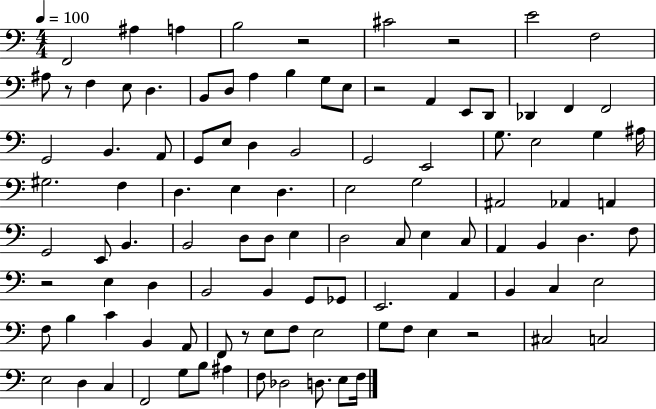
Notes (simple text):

F2/h A#3/q A3/q B3/h R/h C#4/h R/h E4/h F3/h A#3/e R/e F3/q E3/e D3/q. B2/e D3/e A3/q B3/q G3/e E3/e R/h A2/q E2/e D2/e Db2/q F2/q F2/h G2/h B2/q. A2/e G2/e E3/e D3/q B2/h G2/h E2/h G3/e. E3/h G3/q A#3/s G#3/h. F3/q D3/q. E3/q D3/q. E3/h G3/h A#2/h Ab2/q A2/q G2/h E2/e B2/q. B2/h D3/e D3/e E3/q D3/h C3/e E3/q C3/e A2/q B2/q D3/q. F3/e R/h E3/q D3/q B2/h B2/q G2/e Gb2/e E2/h. A2/q B2/q C3/q E3/h F3/e B3/q C4/q B2/q A2/e F2/e R/e E3/e F3/e E3/h G3/e F3/e E3/q R/h C#3/h C3/h E3/h D3/q C3/q F2/h G3/e B3/e A#3/q F3/e Db3/h D3/e. E3/e F3/s